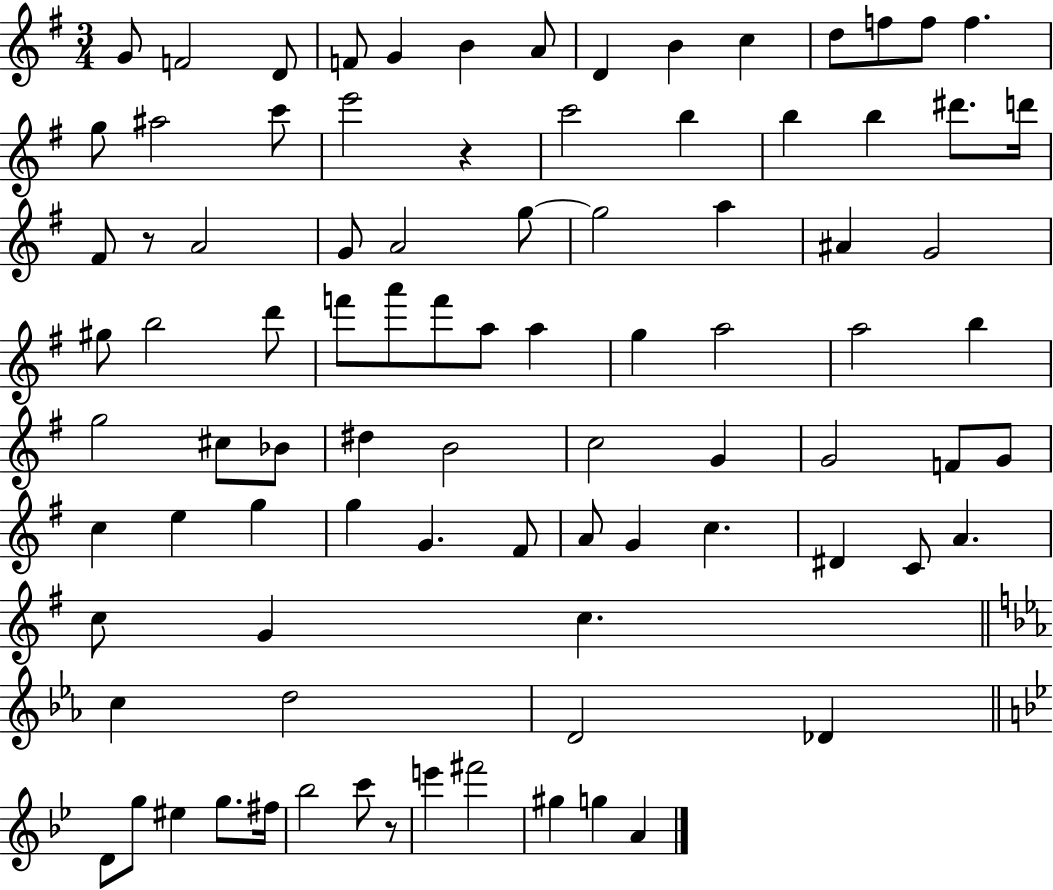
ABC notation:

X:1
T:
M:3/4
L:1/8
K:G
G =F4 D | =F G2 B2 A | D2 B2 c2 | d =f =f =f3 |
g ^a4 c' | e'4 z2 | c'4 b2 | b2 b2 ^d'3/2 =d'/2 |
F z A4 | G A4 g- | g4 a2 | ^A2 G4 |
^g b4 d' | =f' a' =f' a a2 | g2 a4 | a4 b2 |
g4 ^c _B | ^d2 B4 | c4 G2 | G4 =F G |
c2 e2 g2 | g2 G3 F | A G2 c3 | ^D2 C A3 |
c G2 c3 ||
K:Eb
c2 d4 | D4 _D2 ||
K:Gm
D g ^e2 g3/2 ^f/2 | b4 c' z | =e'2 ^f'4 | ^g2 =g2 A2 |]